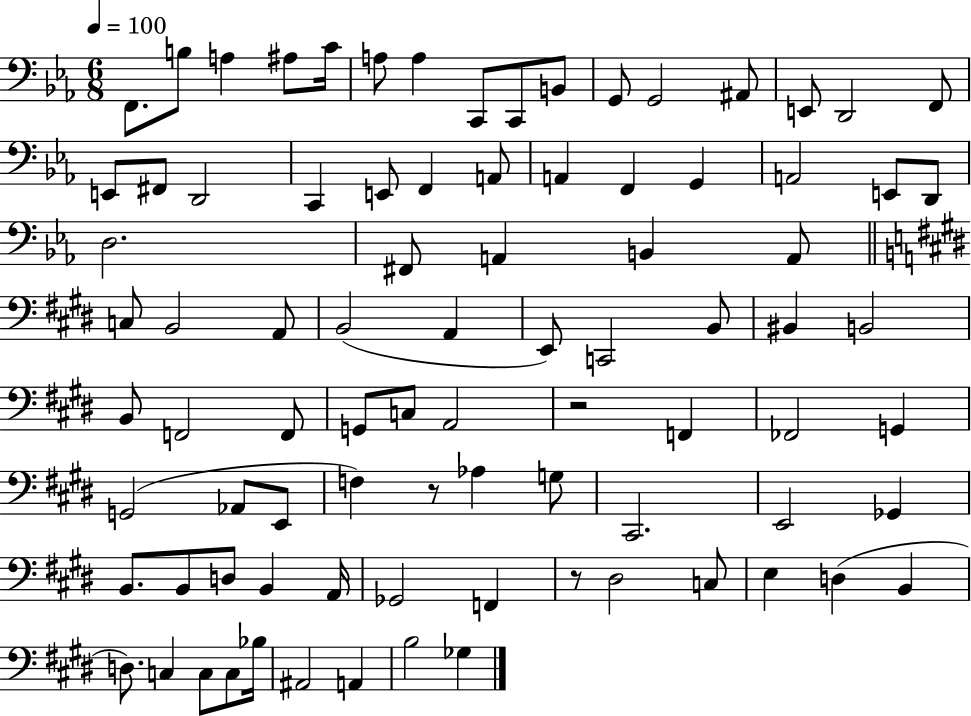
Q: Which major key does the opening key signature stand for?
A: Eb major